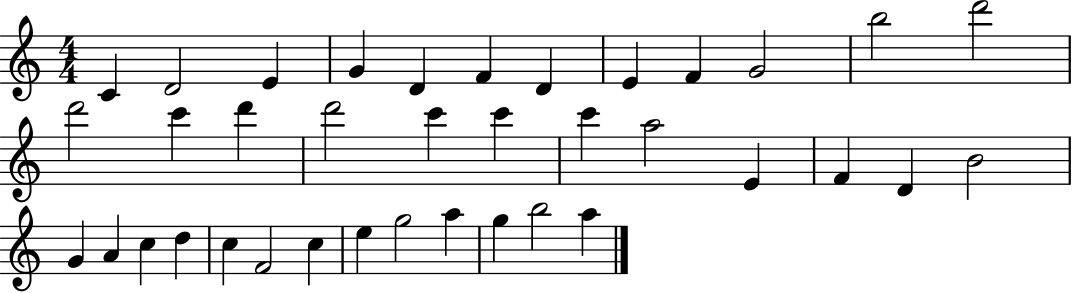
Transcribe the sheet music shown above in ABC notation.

X:1
T:
M:4/4
L:1/8
K:C
C2 D4 E2 | G2 D2 F2 D2 | E2 F2 G4 | b4 d'4 |
d'4 c'2 d'2 | d'4 c'2 c'2 | c'2 a4 E2 | F2 D2 B4 |
G2 A2 c2 d2 | c2 F4 c2 | e2 g4 a2 | g2 b4 a2 |]